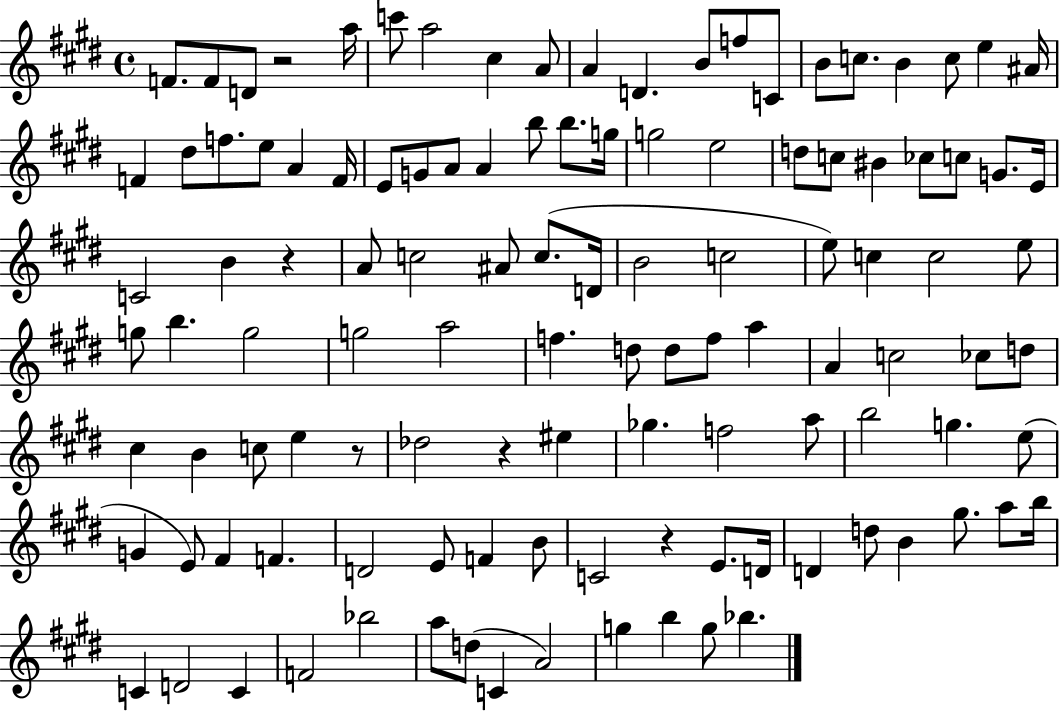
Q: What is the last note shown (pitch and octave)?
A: Bb5